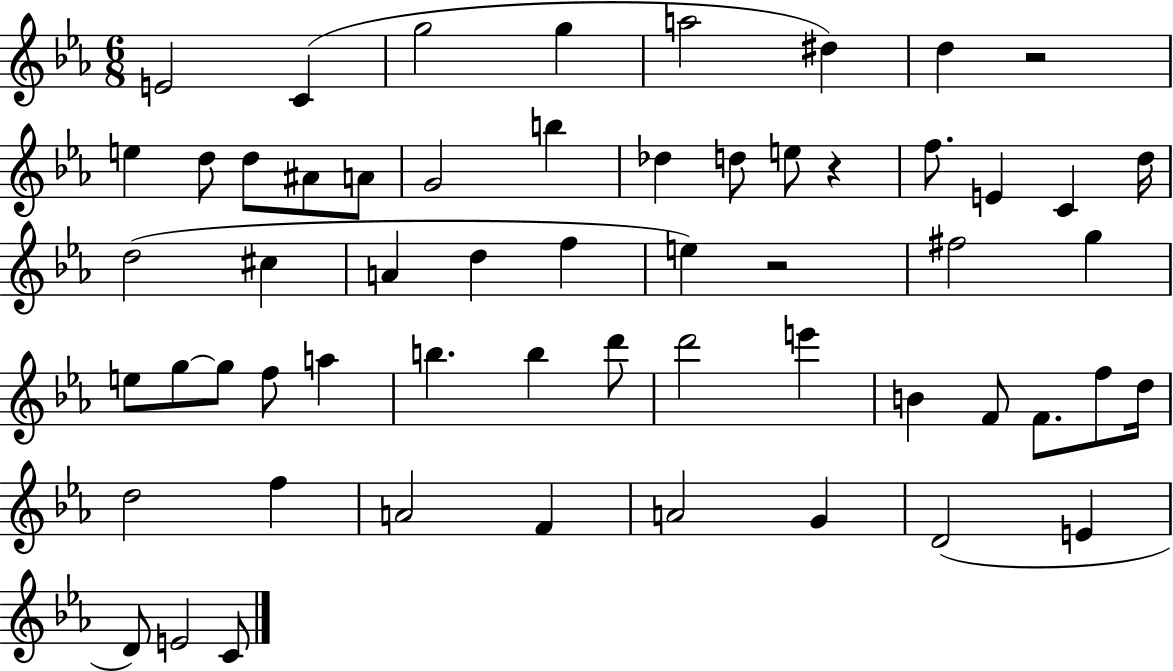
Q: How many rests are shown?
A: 3